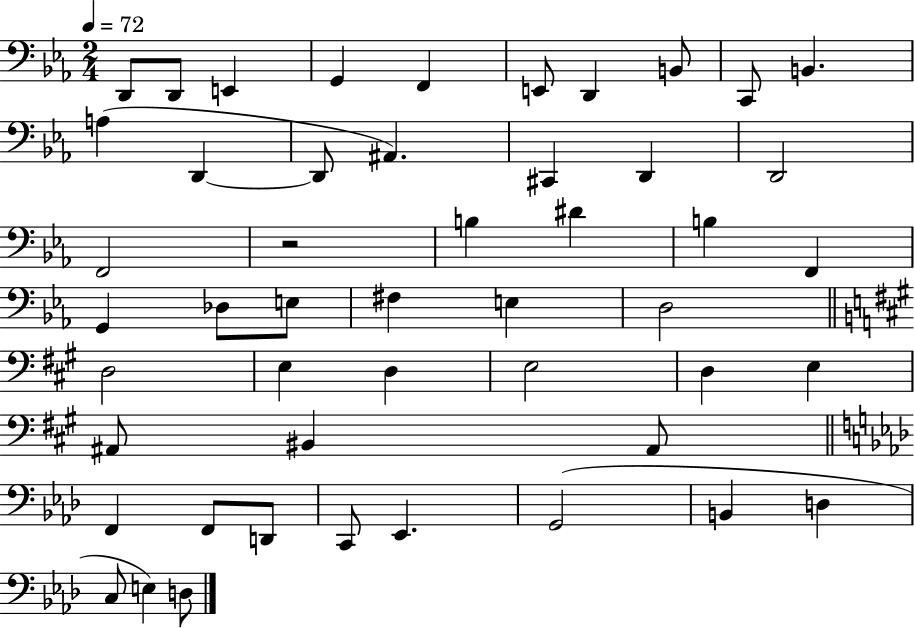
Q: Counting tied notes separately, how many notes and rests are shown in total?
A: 49